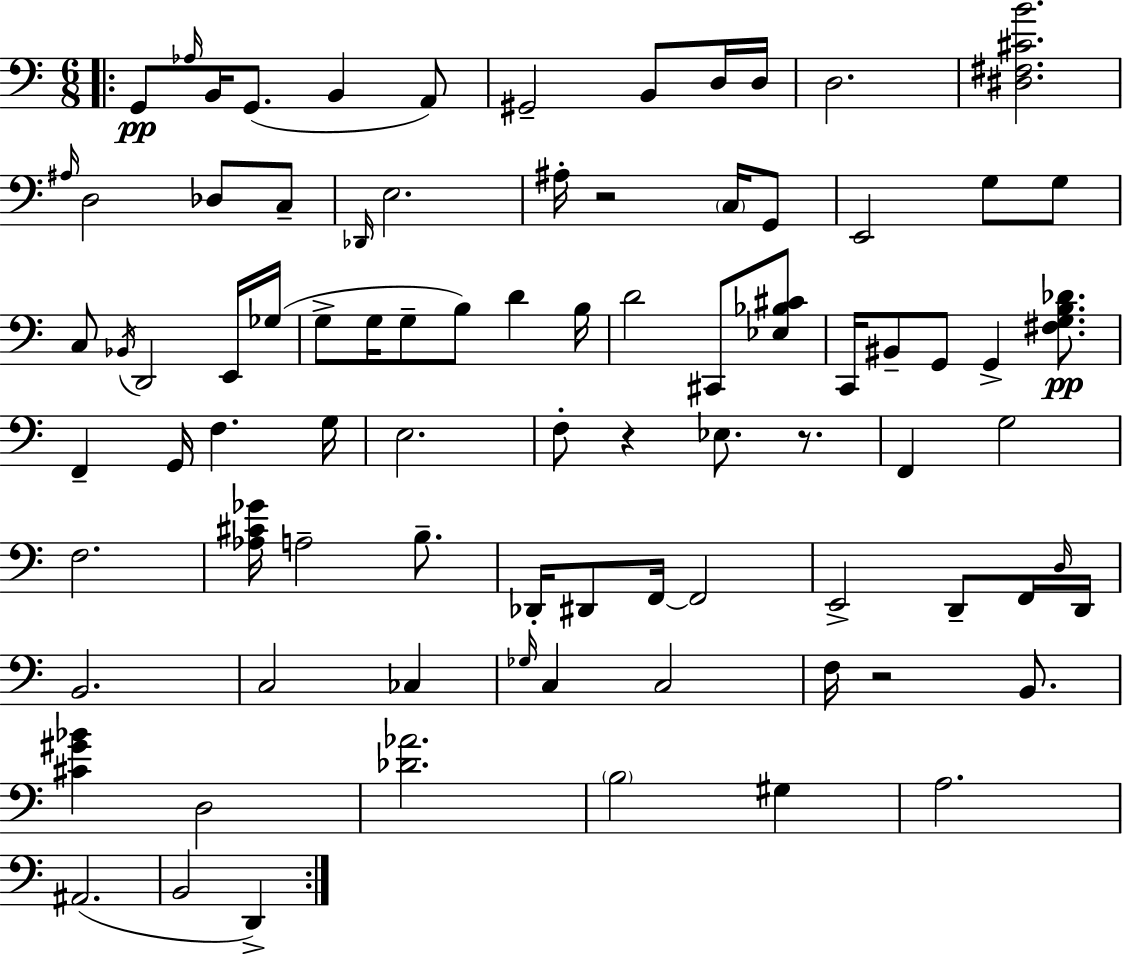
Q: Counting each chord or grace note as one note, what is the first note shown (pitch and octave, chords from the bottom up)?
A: G2